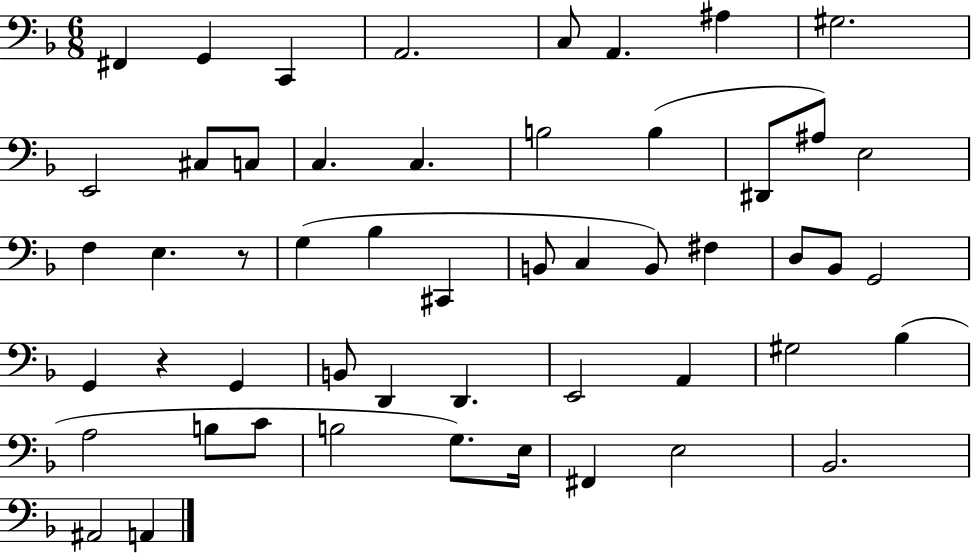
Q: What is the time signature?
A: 6/8